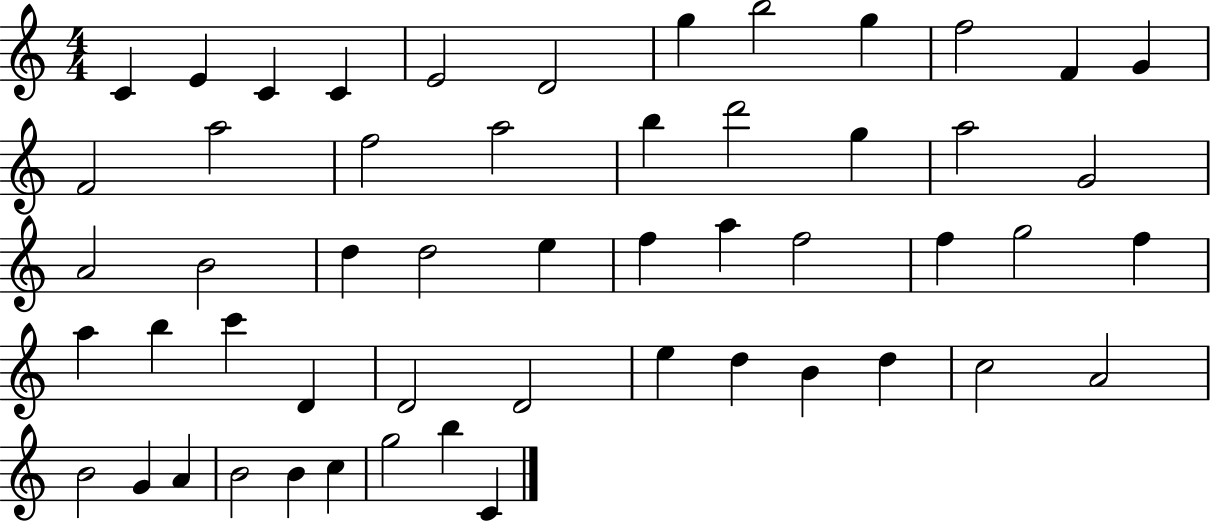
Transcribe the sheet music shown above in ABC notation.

X:1
T:
M:4/4
L:1/8
K:C
C2 E2 C2 C2 | E4 D4 | g2 b4 g2 | f4 F2 G2 |
F4 a4 | f4 a4 | b2 d'4 g2 | a4 G4 |
A4 B4 | d2 d4 e2 | f2 a2 f4 | f2 g4 f2 |
a2 b2 c'2 D2 | D4 D4 | e2 d2 B2 d2 | c4 A4 |
B4 G2 A2 | B4 B2 c2 | g4 b2 C2 |]